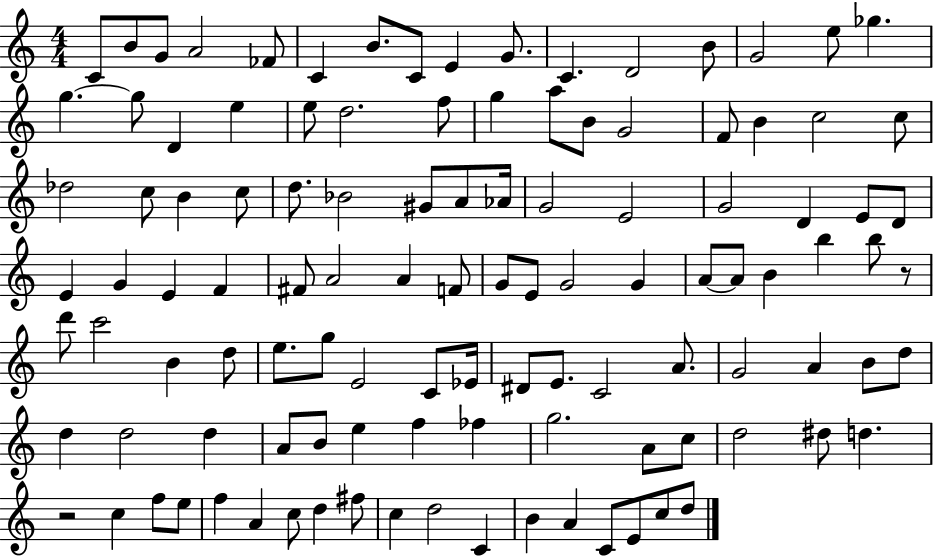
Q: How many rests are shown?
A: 2